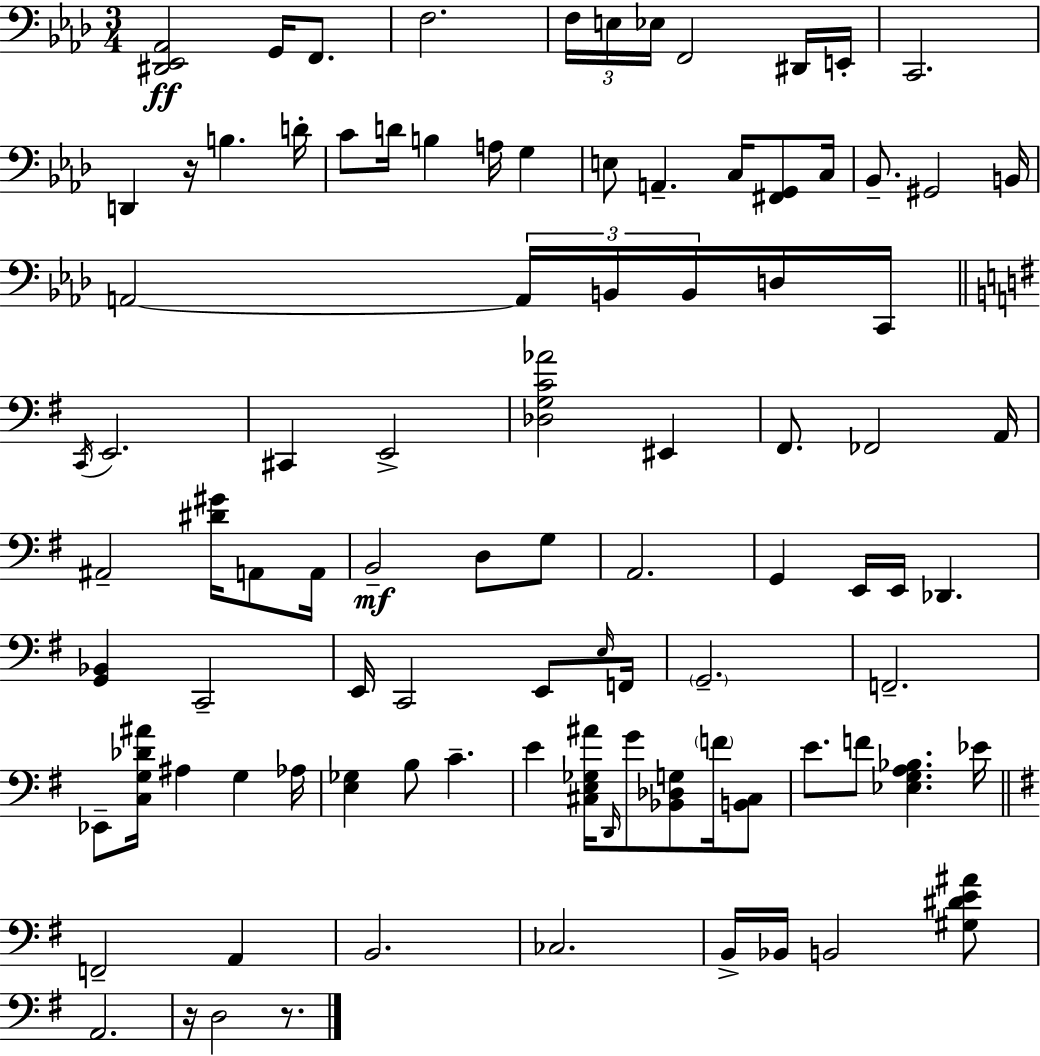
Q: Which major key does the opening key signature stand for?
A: Ab major